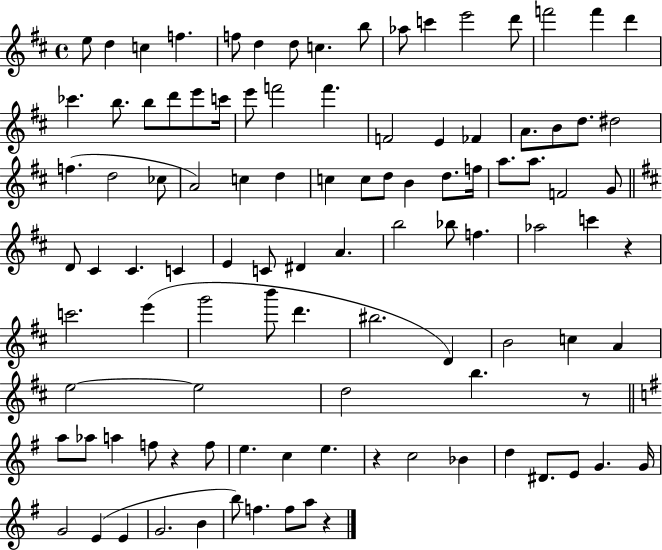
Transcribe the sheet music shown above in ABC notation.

X:1
T:
M:C
L:1/8
K:D
e d2 =c2 =f3 | =f d2 d =c3 b | _a =c'2 e'4 d' | =f'4 =f'2 d'2 |
_c'3 b3/2 b d' e' =c'/2 | e' =f'4 =f'3 | =F4 E2 _F2 | A3/2 B d3/2 ^d4 |
(=f3 d4 _c | A4) =c2 d2 | =c2 =c d B2 d3/2 =f/2 | a3/2 a3/2 =F4 G ||
K:Bm
D C2 C3 =C2 | E2 =C ^D2 A3 | b4 _b =f3 | _a4 =c'2 z2 |
=c'6 (e'2 | g'4 b' d'3 | ^b6 D2) | B4 =c2 A2 |
e4- e4 | d4 b3 z ||
K:Em
a _a =a2 =f z2 =f | e3 c2 e3 | z2 c4 _B2 | d2 ^D3/2 E G3 G/2 |
G4 (E2 E2 | G6 B2 | b) =f3 =f a z2 |]